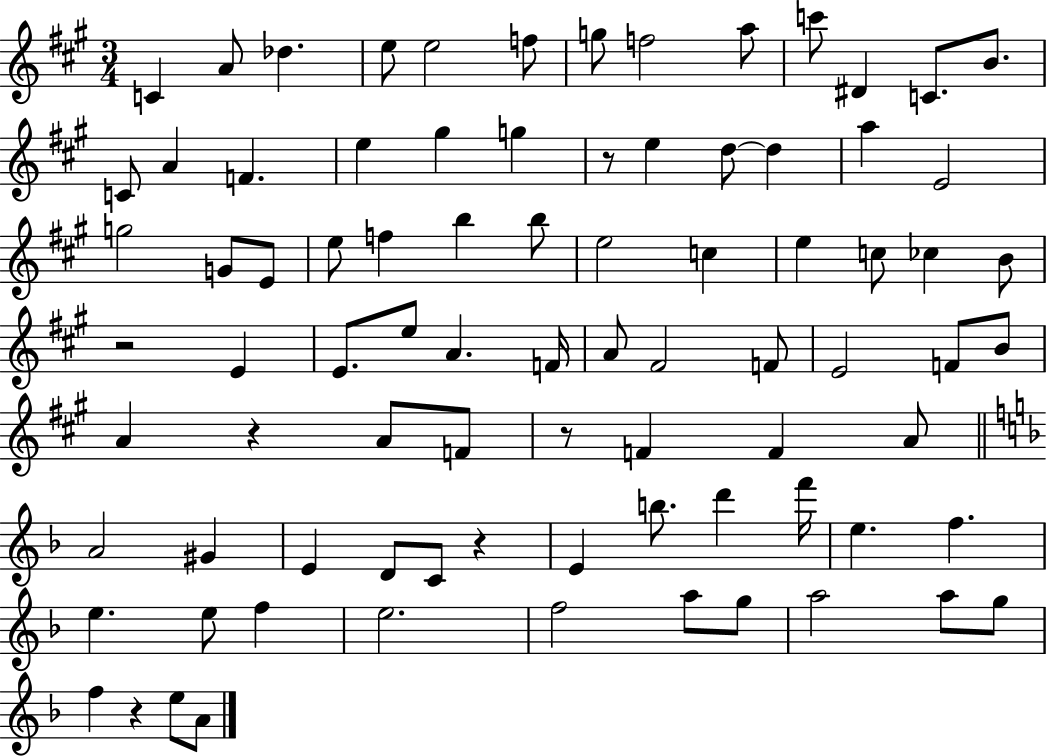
X:1
T:
M:3/4
L:1/8
K:A
=C2 A _d3 | e e4 =f | =g =f4 a | =c' ^D2 =C3/2 B3/2 |
=C A2 =F3 | e2 g2 =g2 | z e2 d- d2 | a2 E4 |
=g4 =G E | e =f2 b2 b | e4 =c2 | e2 =c _c2 B |
z4 E2 | E3/2 e A3 =F/2 | A F4 =F | E4 =F B |
A2 z2 A =F | z =F2 =F2 A ||
K:Dm
A4 ^G2 | E2 D C z2 | E2 =b3/2 d'2 f'/2 | e3 f3 |
e3 e f2 | e6 | f4 a g | a4 a g |
f2 z2 e A |]